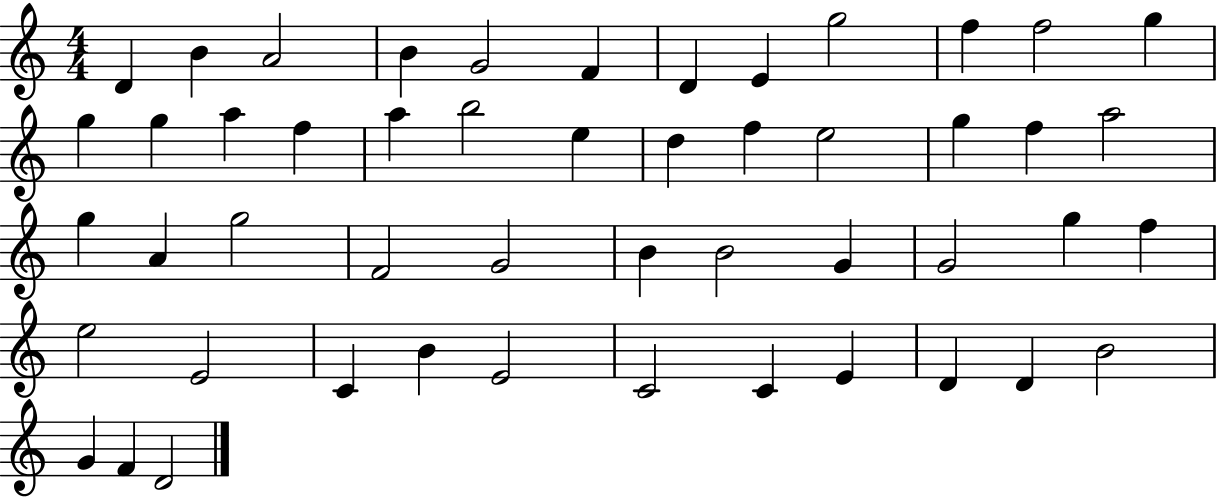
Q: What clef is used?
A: treble